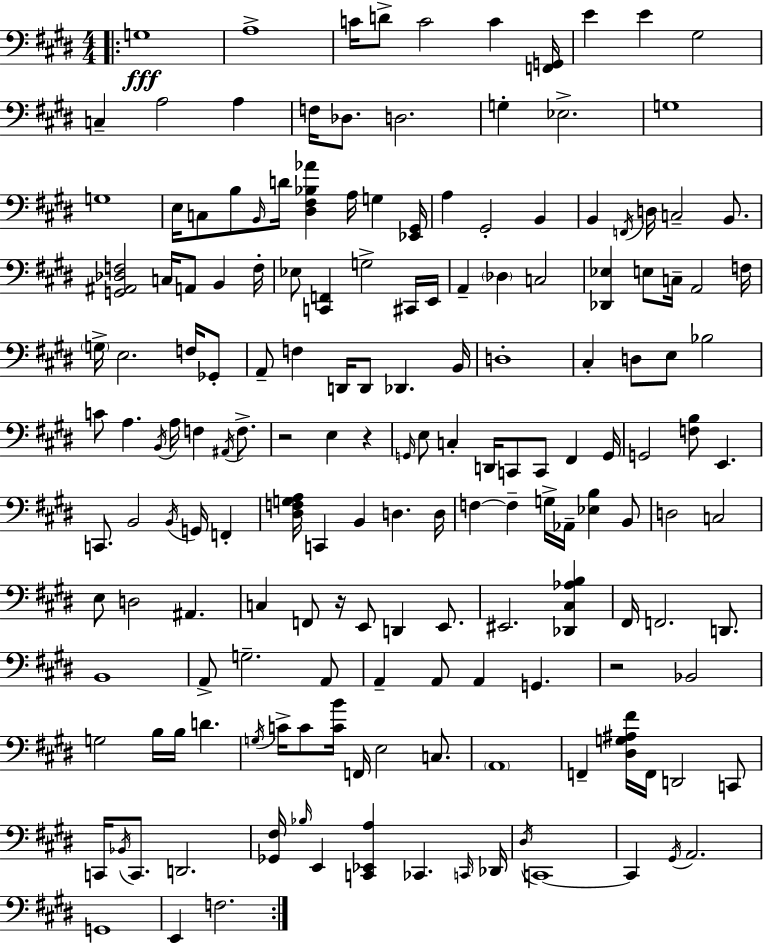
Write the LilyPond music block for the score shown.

{
  \clef bass
  \numericTimeSignature
  \time 4/4
  \key e \major
  \repeat volta 2 { \bar ".|:" g1\fff | a1-> | c'16 d'8-> c'2 c'4 <f, g,>16 | e'4 e'4 gis2 | \break c4-- a2 a4 | f16 des8. d2. | g4-. ees2.-> | g1 | \break g1 | e16 c8 b8 \grace { b,16 } d'16 <dis fis bes aes'>4 a16 g4 <ees, gis,>16 | a4 gis,2-. b,4 | b,4 \acciaccatura { f,16 } d16 c2-- b,8. | \break <g, ais, des f>2 c16 a,8 b,4 f16-. | ees8 <c, f,>4 g2-> cis,16 e,16 | a,4-- \parenthesize des4 c2 | <des, ees>4 e8 c16-- a,2 f16 | \break \parenthesize g16-> e2. f16 ges,8-. | a,8-- f4 d,16 d,8 des,4. b,16 | d1-. | cis4-. d8 e8 bes2 | \break c'8 a4. \acciaccatura { b,16 } a16 f4 \acciaccatura { ais,16 } f8.-> | r2 e4 r4 | \grace { g,16 } e8 c4-. d,16 c,8 c,8 fis,4 g,16 | g,2 <f b>8 e,4. | \break c,8. b,2 \acciaccatura { b,16 } g,16 f,4-. | <dis f g a>16 c,4 b,4 d4. d16 | f4~ f4-- g16-> aes,16-- <ees b>4 b,8 | d2 c2 | \break e8 d2 ais,4. | c4 f,8 r16 e,8 d,4 e,8. | eis,2. <des, cis aes b>4 | fis,16 f,2. d,8. | \break b,1 | a,8-> g2.-- a,8 | a,4-- a,8 a,4 g,4. | r2 bes,2 | \break g2 b16 b16 d'4. | \acciaccatura { g16 } c'16-> c'8 <c' b'>16 f,16 e2 c8. | \parenthesize a,1 | f,4-- <dis g ais fis'>16 f,16 d,2 c,8 | \break c,16 \acciaccatura { bes,16 } c,8. d,2. | <ges, fis>16 \grace { bes16 } e,4 <c, ees, a>4 ces,4. \grace { c,16 } des,16 | \acciaccatura { dis16 } c,1~ | c,4 \acciaccatura { gis,16 } a,2. | \break g,1 | e,4 f2. | }
}